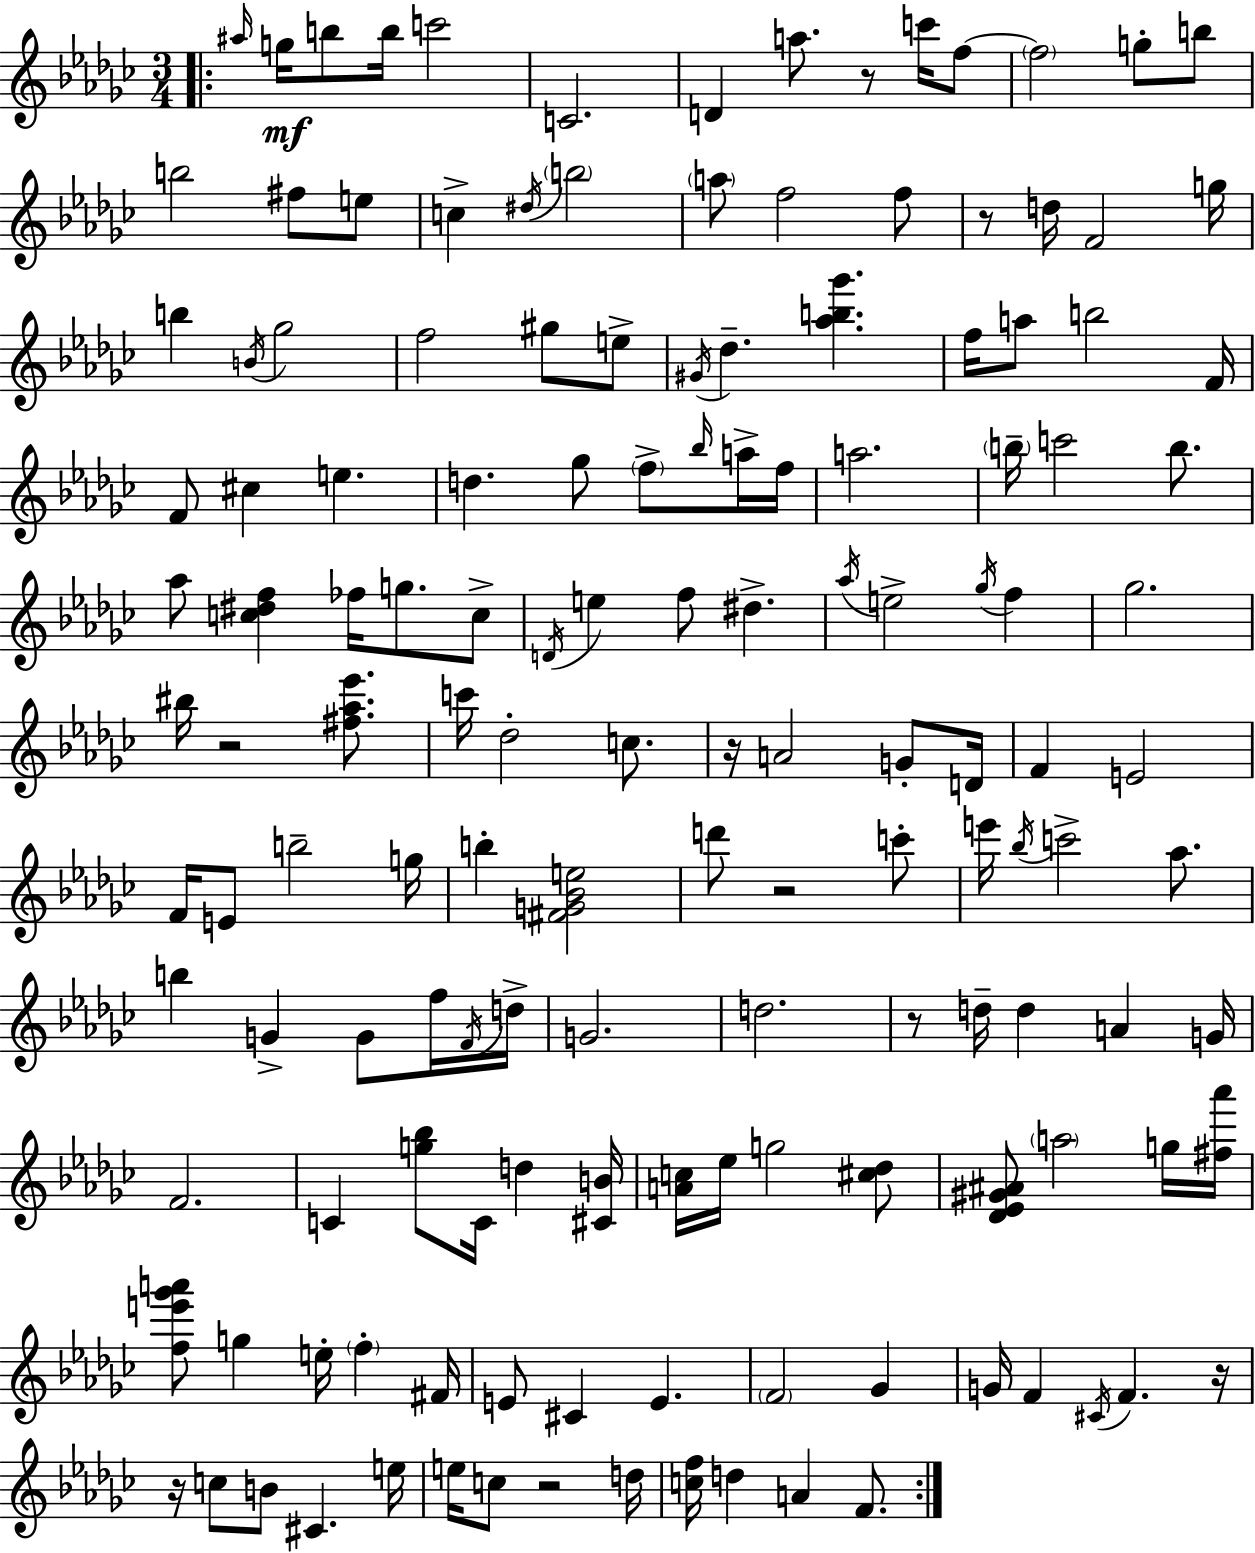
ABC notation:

X:1
T:
M:3/4
L:1/8
K:Ebm
|: {^a/2} !mf!=g/2 =b =b/2 =c'4 | =C6 | =D2 =a3/2 z =c'/2 f- | f4 .=g =b |
=b4 ^f =e | !accent!=c2 {/^d/2} =b4 | =a f4 f | z =d/2 F4 =g/2 |
=b2 {/=B/2} g4 | f4 ^g !accent!=e | {/^G/2} !tenuto!d3 [a=b_g']3 | f/2 =a =b4 F/2 |
F ^c2 =e3 | =d3 g !accent!f {b/2} !accent!=a/2 f/2 | =a6 | !tenuto!=b/2 =c'4 =b3/2 |
a [=c^df]2 _f/2 =g3/2 !accent!=c | {/=D/2} =e2 f !accent!^d3 | {/a/2} !accent!=e4 {/g/2} f2 | g6 |
^b/2 z4 [^fae']3/2 | =c'/2 .d4 =c3/2 | z/2 =A4 .=G =D/2 | F2 =E4 |
F/2 =E !tenuto!=b4 =g/2 | .=b2 [^F=G_B=e]4 | =d' z4 .=c' | =e'/2 {/b/2} !accent!=c'4 a3/2 |
=b2 !accent!=G2 =G f/2 {/F/2} !accent!=d/2 | =G6 | =d6 | z !tenuto!=d/2 =d2 =A2 =G/2 |
F6 | =C2 [=gb] =C/2 =d2 [^C=B]/2 | [=A=c]/2 e/2 =g4 [^cd] | [DE^G^A] =a4 =g/2 [^f_a']/2 |
[f=e'g'=a'] =g2 .=e/2 .f2 ^F/2 | =E ^C2 =E3 | F4 G2 | =G/2 F2 {/^C/2} F3 z/2 |
z/2 =c =B ^C3 =e/2 | =e/2 =c z4 =d/2 | [=cf]/2 =d2 =A2 F3/2 :|